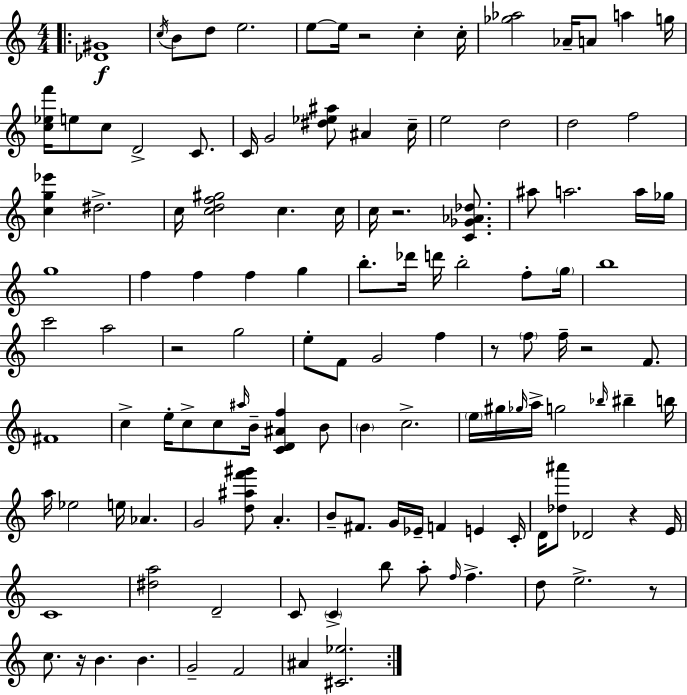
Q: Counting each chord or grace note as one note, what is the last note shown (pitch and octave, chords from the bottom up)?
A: [C#4,Eb5]